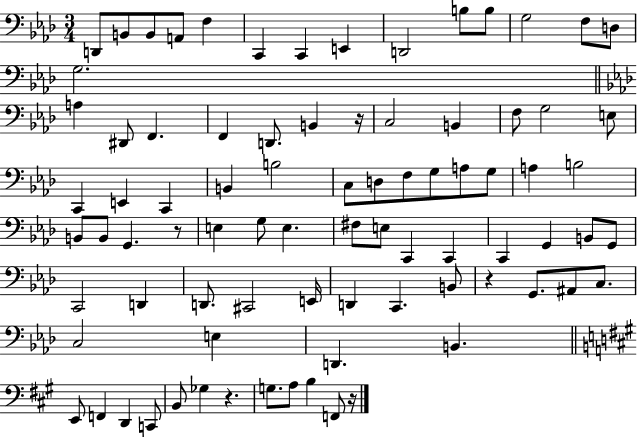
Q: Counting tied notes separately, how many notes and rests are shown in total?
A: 83